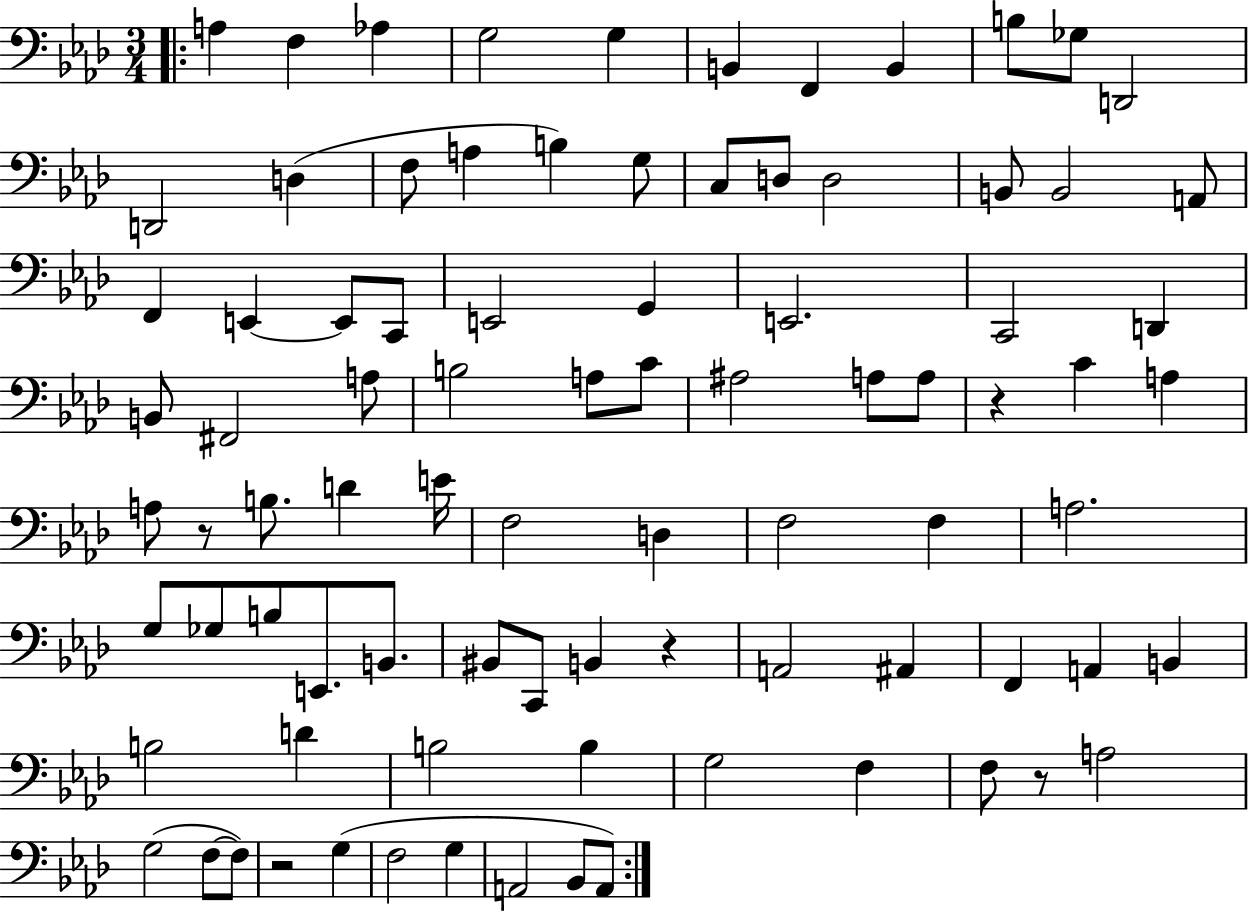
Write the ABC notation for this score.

X:1
T:
M:3/4
L:1/8
K:Ab clef=bass
|: =A,2 F,2 _A,2 | G,4 G,2 | =B,,2 F,,2 =B,,2 | =B, _G, =D,,4 |
=D,,4 (=D,2 | F, =A,2 =B,2) G, | C, =D, =D,4 | =B,, =B,,4 =A,, |
F,,2 =E,,2- =E,, C,, | =E,,4 G,,2 | =E,,6 | C,,4 =D,,2 |
=B,, ^F,,4 =A, | =B,4 =A, C | ^A,4 =A, =A, | z2 C2 =A,2 |
=A, z =B,3/2 =D2 =E/2 | F,4 =D,2 | F,4 F,2 | =A,6 |
G, _G, =B, =E,,3/2 =B,,3/2 | ^B,, C,, =B,,2 z2 | =A,,4 ^A,,2 | F,,2 =A,,2 =B,,2 |
=B,4 =D2 | =B,4 =B,2 | G,4 F,2 | F, z =A,4 |
(G,4 F,- F,) | z4 (G,2 | F,4 G,2 | =A,,4 B,, =A,,) :|